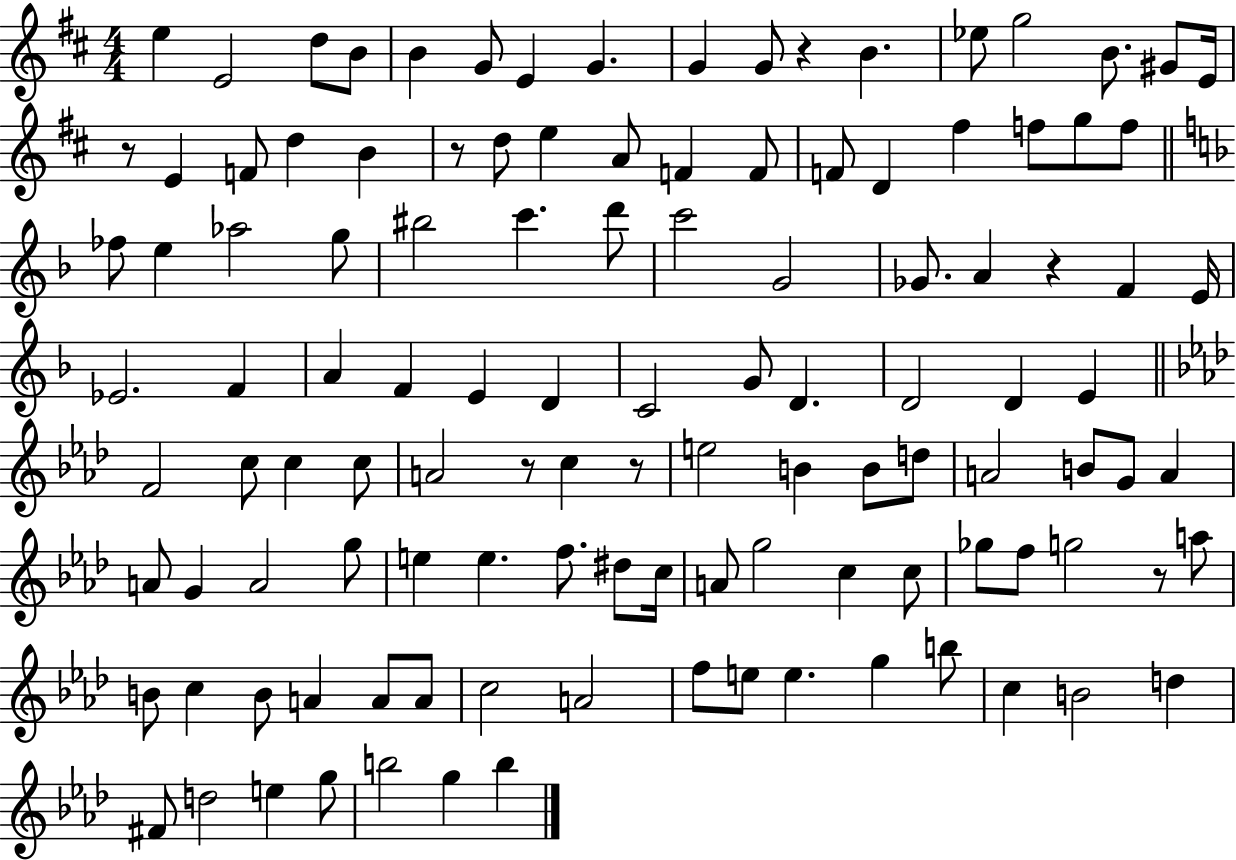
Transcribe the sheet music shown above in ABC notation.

X:1
T:
M:4/4
L:1/8
K:D
e2 E4 d B | B2 G E2 G3 | G2 G z2 B3 | _e g4 B3/2 ^G =E/2 |
z E2 =F d2 B2 | z d e2 A =F2 =F | =F D2 ^f2 =f g =f ||
K:F
_f e2 _a4 g | ^b4 c'3 d' | c'4 G4 | _G3/2 A2 z2 F2 E/2 |
_E6 F2 | A2 F2 E2 D2 | C4 G D3 | D4 D2 E2 ||
K:Ab
F4 c c2 c | =A4 z c2 z | =e4 =B2 =B =d | =A4 =B G =A2 |
=A G2 =A4 g | =e2 =e3 f3/2 ^d c/2 | =A g4 c2 c | _g f =g4 z =a |
=B c2 =B =A2 =A =A | c4 =A4 | f =e =e3 g2 =b | c2 =B4 =d2 |
^F =d4 =e2 g | =b4 g2 =b2 |]